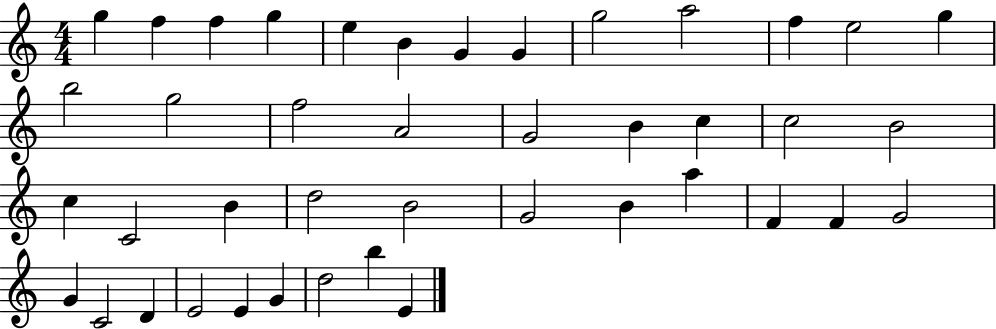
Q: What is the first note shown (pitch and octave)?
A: G5